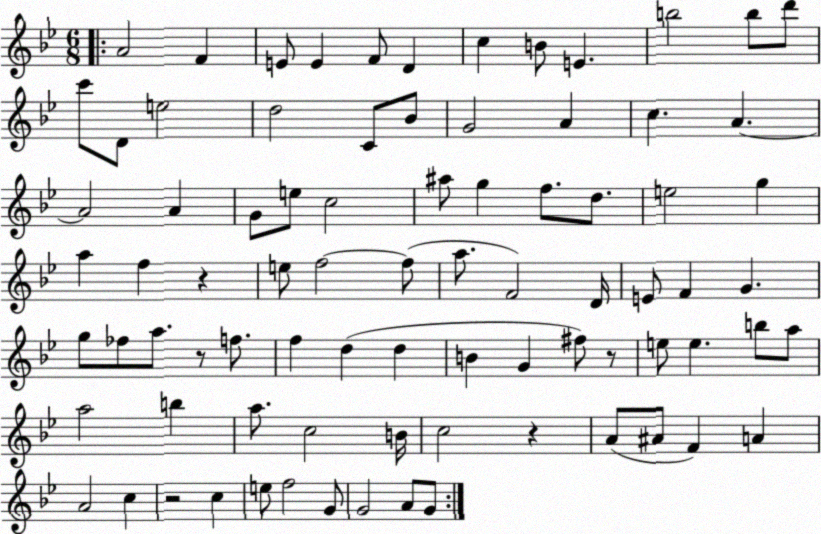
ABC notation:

X:1
T:
M:6/8
L:1/8
K:Bb
|: A4 F2 | =E =E2 F D2 | c2 =B =E3 | =b4 =b d' |
c' D =e4 | d4 C B | G4 A2 | c3 A3- |
A4 A2 | G =e c4 | ^a g2 f3/2 d3/2 | =e4 g2 |
a2 f2 z2 | =e f4- (f | a3/2 F4) D/2 | =E F2 G3 |
g _f a3/2 z =f3/2 | f2 (d2 d2 | =B2 G2 ^f) z | =e =e3 =b a |
a4 =b2 | a3/2 c4 =B/2 | c4 z2 | (A ^A F2) =A2 |
A4 c2 | z4 c2 | =e f4 G | G4 A G :|